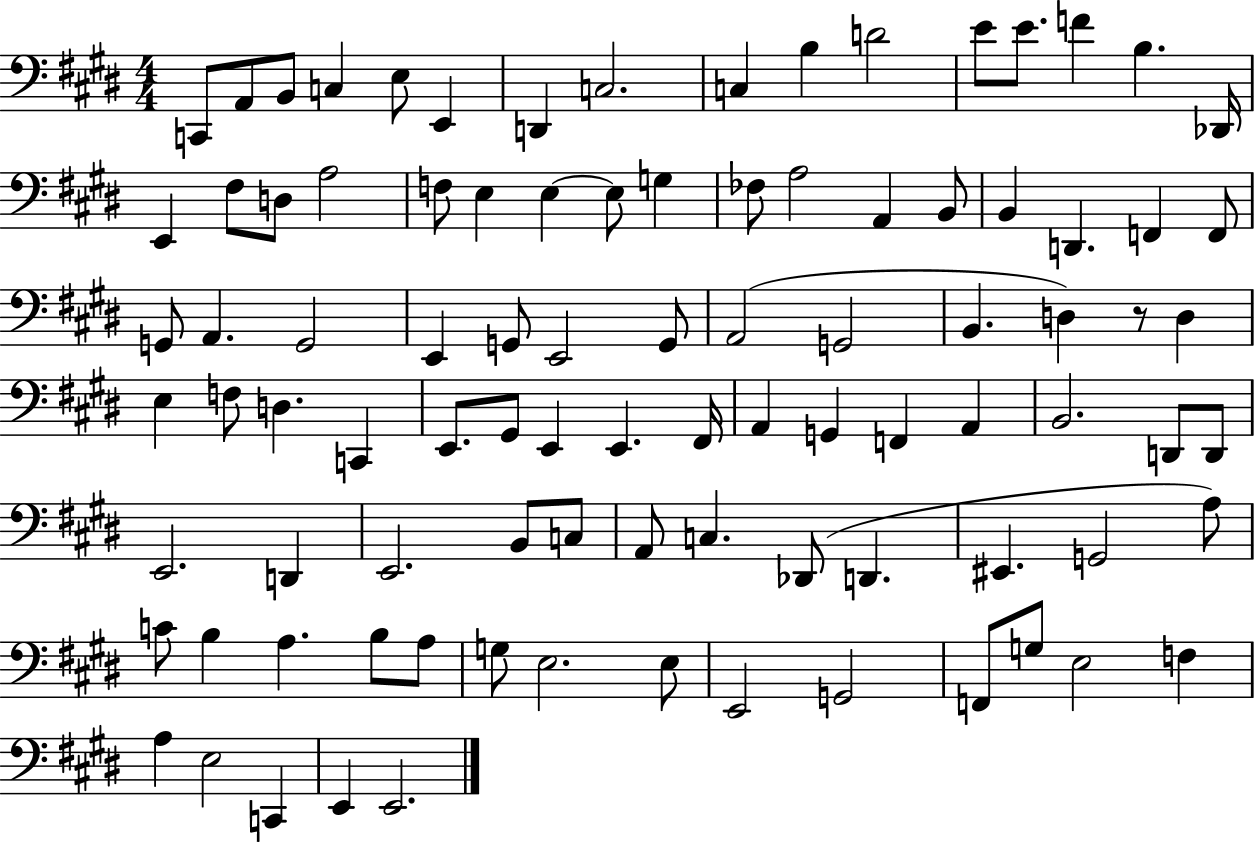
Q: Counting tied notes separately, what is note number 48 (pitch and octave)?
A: D3